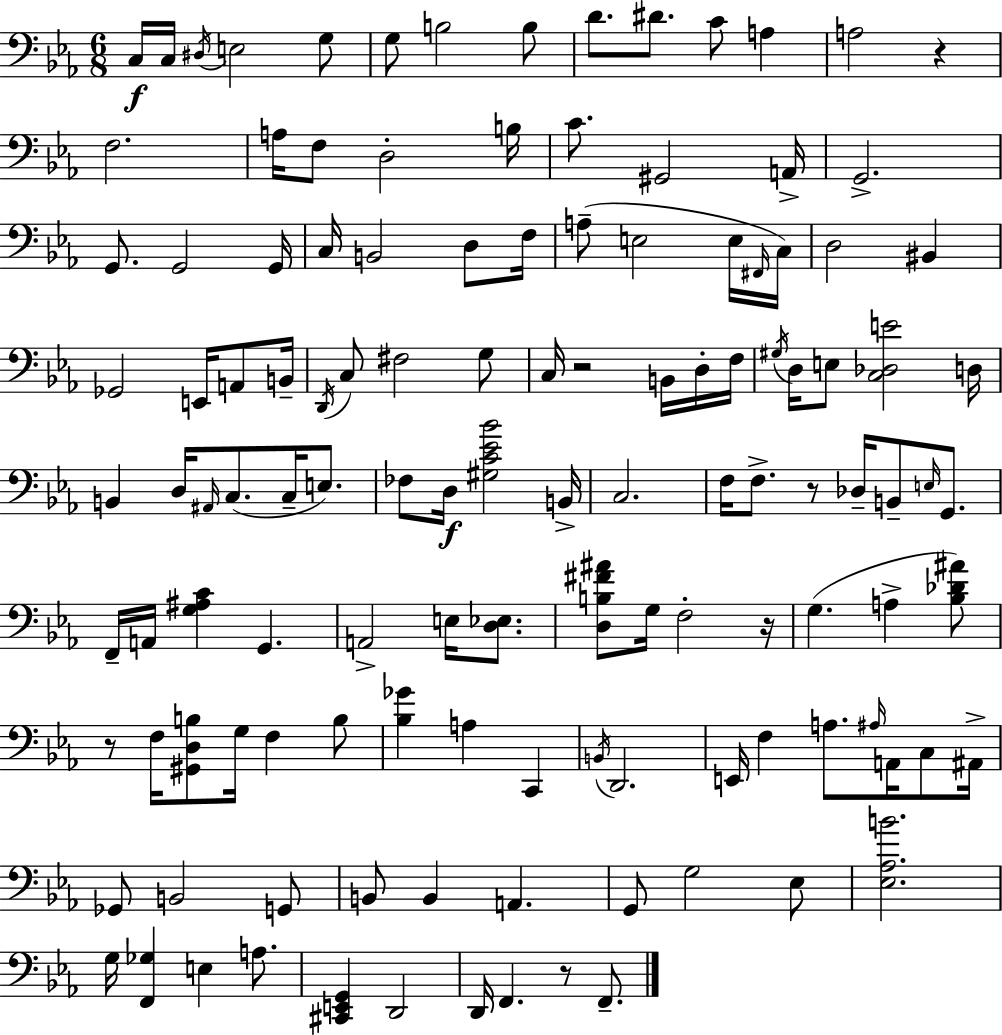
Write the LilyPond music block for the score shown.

{
  \clef bass
  \numericTimeSignature
  \time 6/8
  \key ees \major
  c16\f c16 \acciaccatura { dis16 } e2 g8 | g8 b2 b8 | d'8. dis'8. c'8 a4 | a2 r4 | \break f2. | a16 f8 d2-. b16 | c'8. gis,2 a,16-> | g,2.-> | \break g,8. g,2 g,16 | c16 b,2 d8 f16 | a8--( e2 e16 \grace { fis,16 } c16) | d2 bis,4 | \break ges,2 e,16 a,8 b,16-- | \acciaccatura { d,16 } c8 fis2 g8 | c16 r2 b,16 d16-. f16 | \acciaccatura { gis16 } d16 e8 <c des e'>2 d16 | \break b,4 d16 \grace { ais,16 } c8.( c16-- e8.) | fes8 d16\f <gis c' ees' bes'>2 b,16-> | c2. | f16 f8.-> r8 des16-- b,8-- \grace { e16 } g,8. | \break f,16-- a,16 <g ais c'>4 g,4. | a,2-> e16 <d ees>8. | <d b fis' ais'>8 g16 f2-. r16 | g4.( a4-> <bes des' ais'>8) | \break r8 f16 <gis, d b>8 g16 f4 b8 | <bes ges'>4 a4 c,4 | \acciaccatura { b,16 } d,2. | e,16 f4 a8. \grace { ais16 } a,16 c8 ais,16-> | \break ges,8 b,2 g,8 | b,8 b,4 a,4. | g,8 g2 ees8 | <ees aes b'>2. | \break g16 <f, ges>4 e4 a8. | <cis, e, g,>4 d,2 | d,16 f,4. r8 f,8.-- | \bar "|."
}